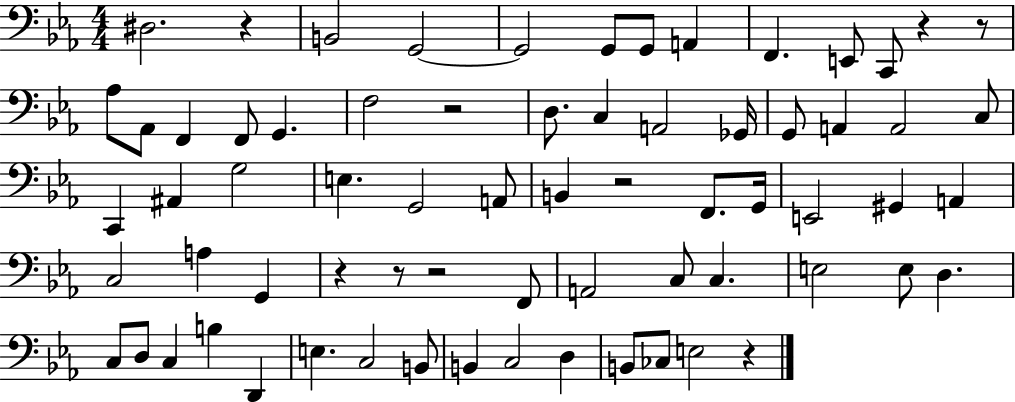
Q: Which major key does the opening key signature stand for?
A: Eb major